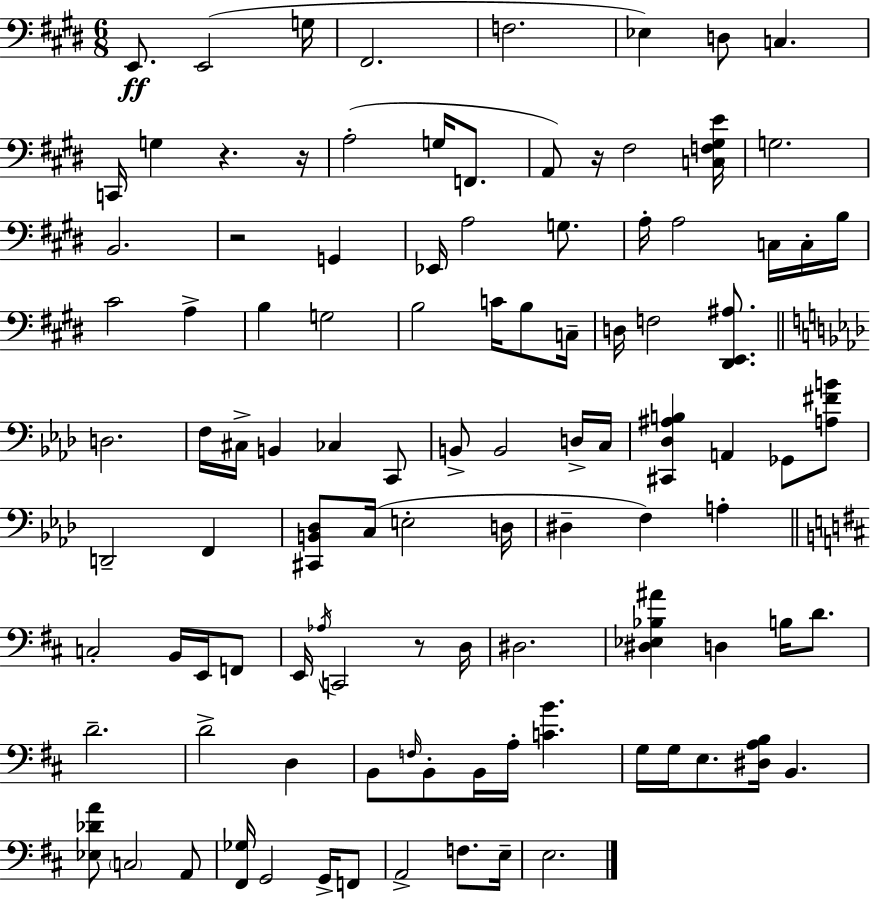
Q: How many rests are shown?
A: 5